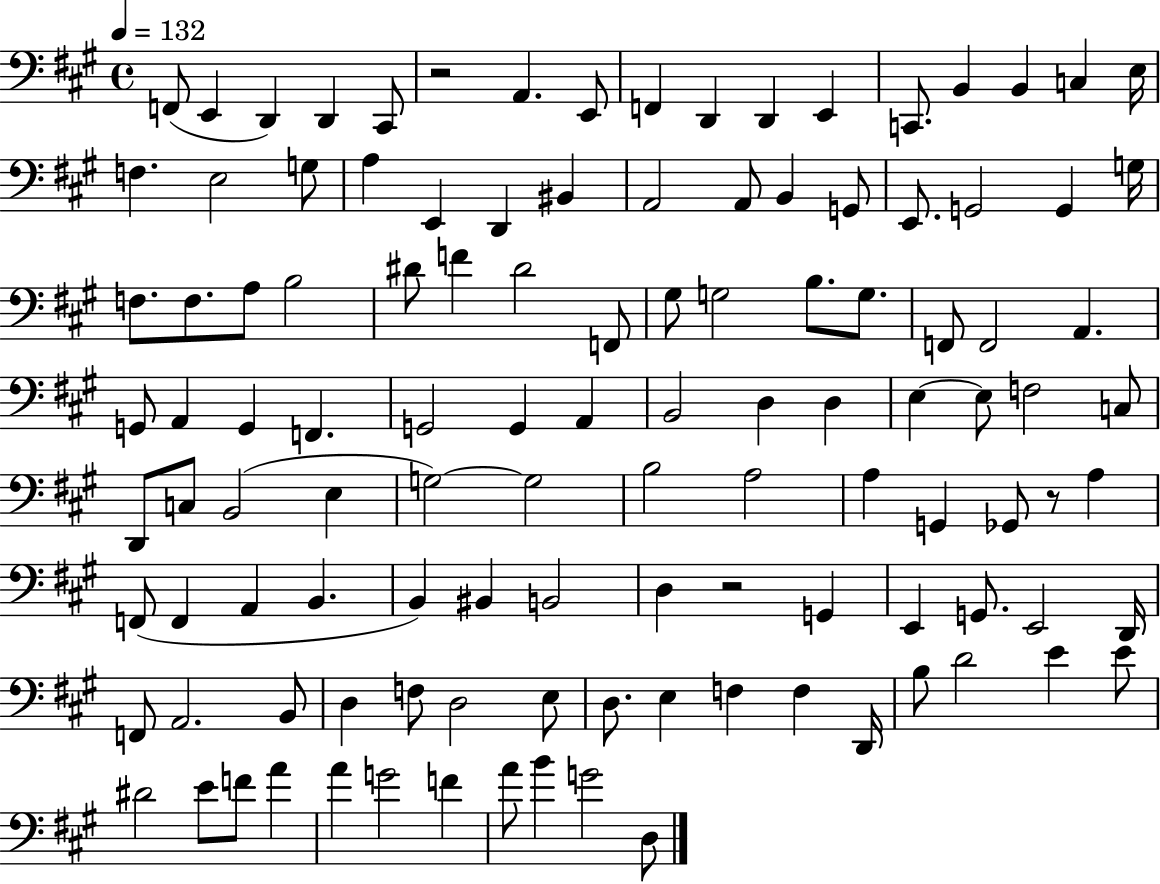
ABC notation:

X:1
T:
M:C
L:1/8
Q:1/4=132
K:A clef=bass
(=F,, E,,2 D,,2) D,,2 C,, | z4 A,,3 E,, | =F,,2 D,,2 D,,2 E,,2 | =C,,3/2 B,,2 B,,2 =C,2 E,/2 |
=F,3 E,4 =G, | A,2 E,,2 D,,2 ^B,,2 | A,,4 A,, B,,2 =G,, | E,,3/2 =G,,4 =G,,2 =G,/2 |
=F,3/2 =F,3/2 A, B,4 | ^D =F2 ^D4 =F,, | G, =G,4 B,3/2 =G,3/2 | =F,, =F,,4 A,,3 |
=G,, A,,2 =G,,2 =F,,3 | =G,,4 =G,,2 A,,2 | B,,4 D,2 D,2 | E,2- E, =F,4 =C, |
D,, =C, (B,,4 E,2 | =G,4-) =G,4 | B,4 A,4 | A,2 =G,,2 _G,, z A,2 |
(=F,, =F,,2 A,,2 B,,3 | B,,2) ^B,,2 =B,,4 | D,2 z4 =G,,2 | E,,2 =G,,3/2 E,,4 D,,/2 |
=F,, A,,6 B,, | D,2 =F, D,4 E, | D,3/2 E,2 =F,2 =F,2 D,,/2 | B, D4 E2 E |
^D4 E =F A2 | A2 =G4 =F2 | A B2 =G4 D, |]